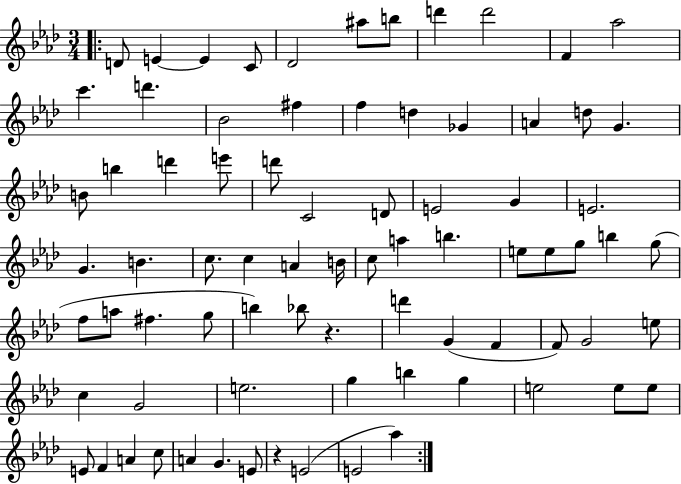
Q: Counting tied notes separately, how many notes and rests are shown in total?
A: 78